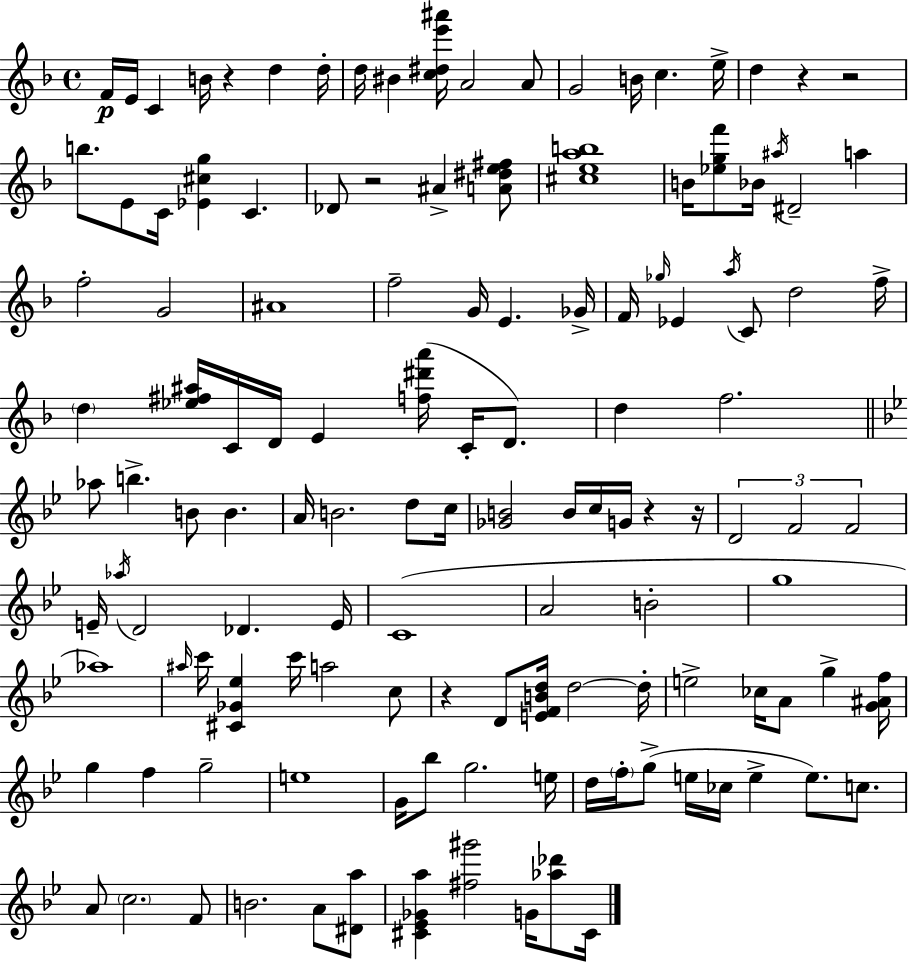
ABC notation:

X:1
T:
M:C
L:1/8
K:Dm
!p!F/2 E/2 C2 =B/2 z2 d2 .d/2 | d/2 ^B2 [c^de'^a']/2 =A4 =A | G4 =B/2 c3 !accent!e/2 | d2 z2 z4 |
=b3/2 E C/2 [_E^cg]2 =C3 | _D z4 !accent!^A2 [=A^de^f] | [^cea=b]8 | =B/2 [_egf'] _B/2 {/^a/2} !tenuto!^D4 =a2 |
.f4 G4 | ^A8 | !tenuto!f4 G/2 E3 !accent!_G/2 | F/2 {_g/2} _E2 {/a/2} C d4 !accent!f/2 |
d2 [_e^f^a]/2 C/2 D/2 =E2 ([=f^d'=a']/2 .C/2 =D3/2) | d2 f6 ||
K:Gm
_a !accent!=b3 =B =B3 | A/2 =B6 d c/2 | [_G=B]4 =B/2 c/2 =G/2 z2 z/2 | (3D4 F4 F4 |
!tenuto!=E/2 {/_a/2} D4 _D3 =E/2 | (C8 | A4 .=B4 | g8 |
_a8) | {^a/2} c'/2 [^C_Ge]2 =c'/2 =a4 =c | z2 D [=EF=Bd]/2 d4- .d/2 | !accent!=e4 _c/2 A !accent!g2 [G^Af]/2 |
g2 f2 !tenuto!g4 | =e8 | G/2 b g6 =e/2 | d/2 .f/2 (!accent!g =e/2 _c/2 !accent!=e2 =e3/2) =c3/2 |
A c6 F | =B6 A [^Da] | [^CE_Ga]2 [^f^g']4 =G/2 [_a_d'] ^C/2 |]